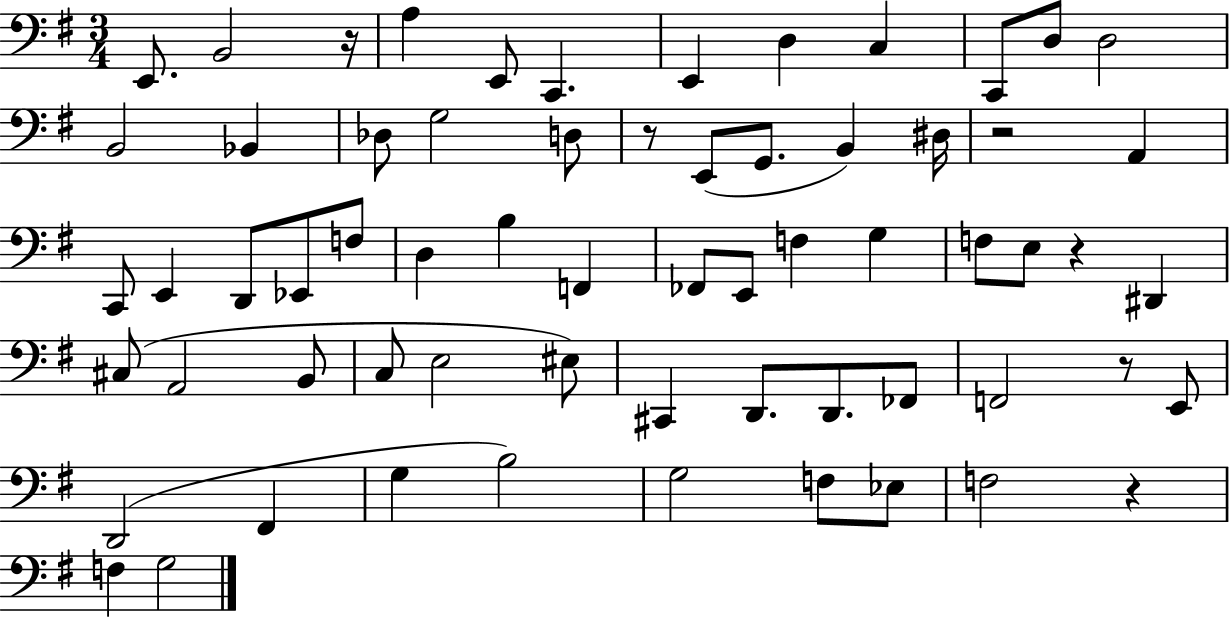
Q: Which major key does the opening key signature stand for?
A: G major